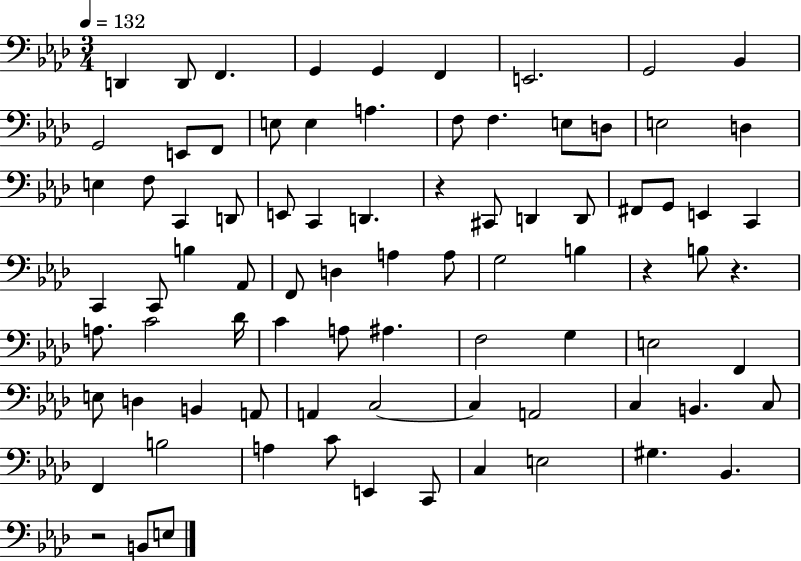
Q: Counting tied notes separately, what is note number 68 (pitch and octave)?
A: F2